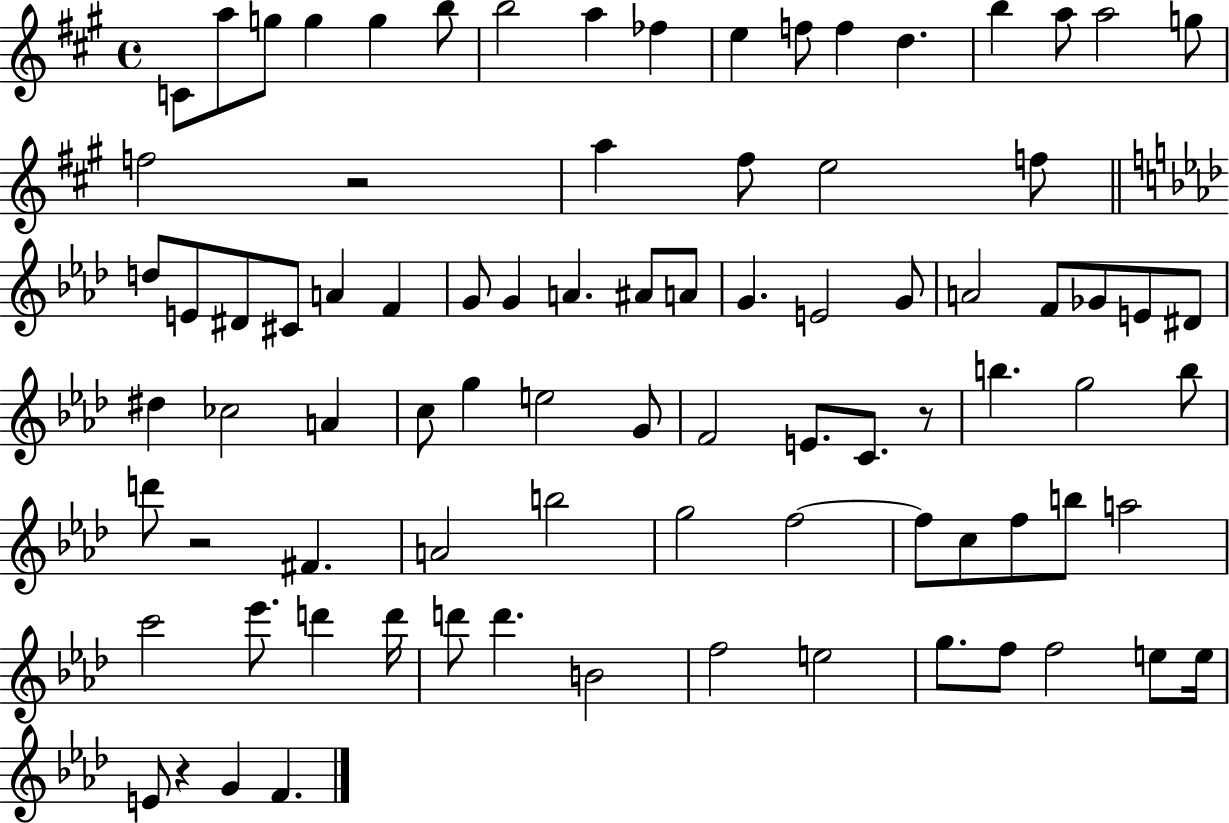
X:1
T:
M:C
L:1/8
K:A
=C a =g =g2 =g2 b | b4 a2 _f2 | e2 =f =f2 d3 | b2 a a4 =g |
=f4 z4 | a2 f e4 =f ||
K:Ab
=d =E ^D ^C =A2 F2 | G G2 =A3 ^A =A | G3 =E4 G | =A4 F _G =E ^D |
^d2 _c4 =A2 | c g2 =e4 G | F4 =E3/2 C3/2 z | =b3 g4 =b |
=d' z4 ^F3 | =A4 =b4 | g4 f4- | f c f =b =a4 |
c'4 e'3/2 =d'2 =d'/2 | =d' =d'3 =B4 | f4 =e4 | g3/2 f f4 =e =e/2 |
=E z2 G2 F3 |]